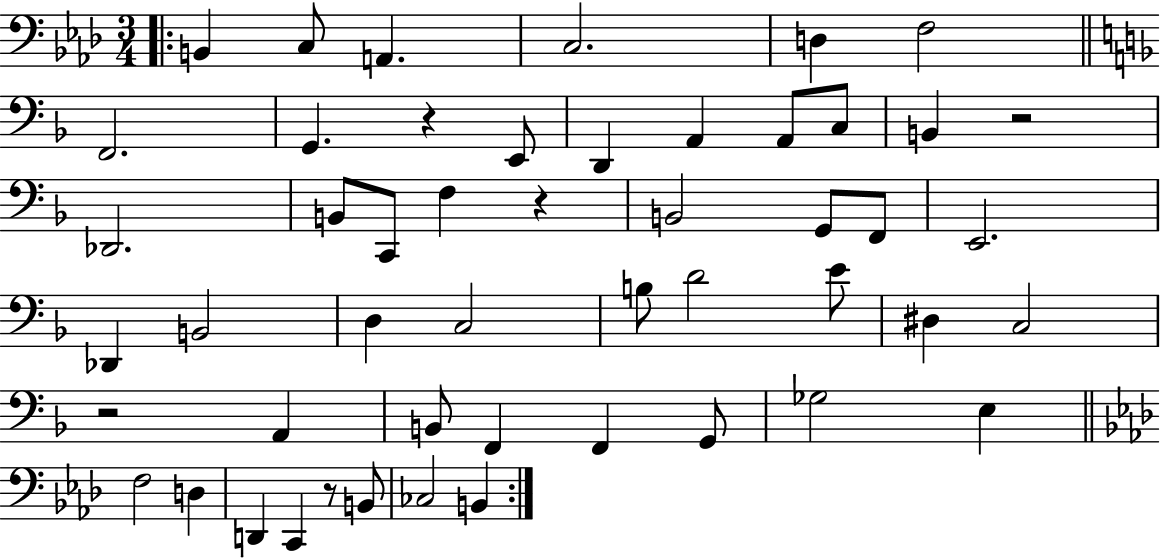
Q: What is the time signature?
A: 3/4